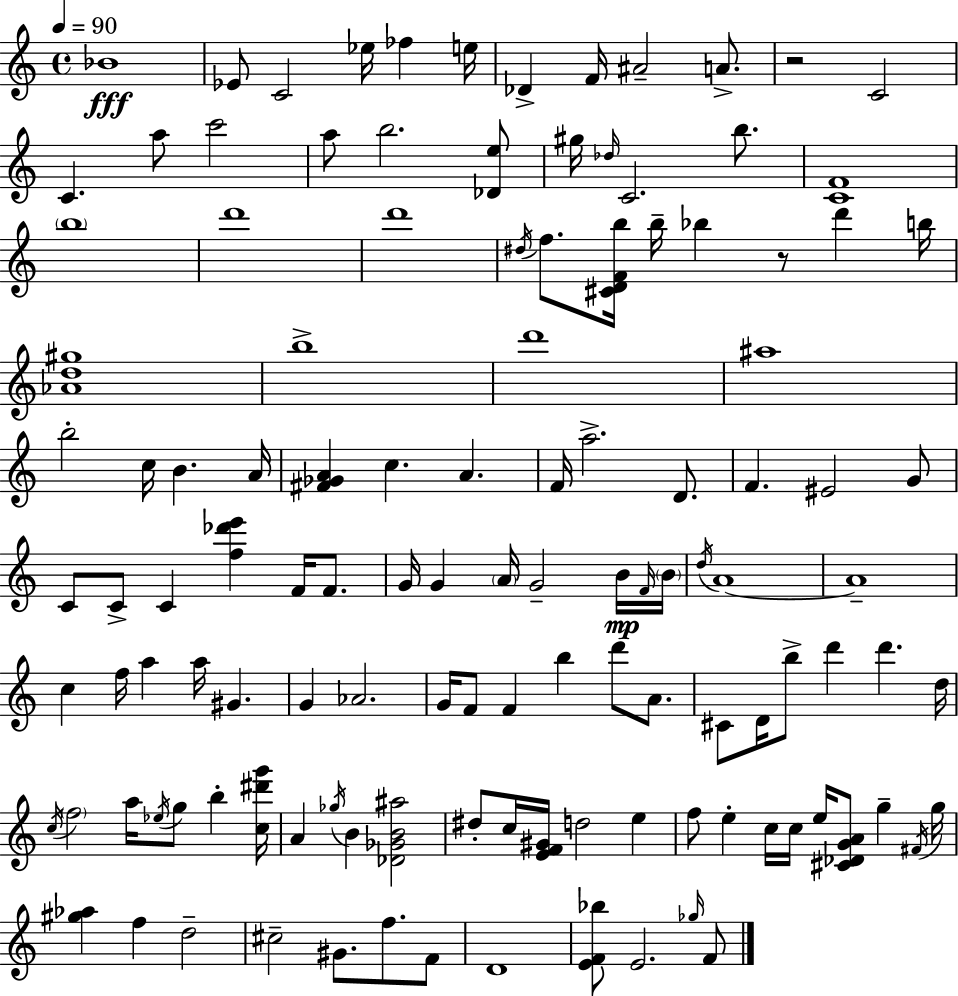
X:1
T:
M:C
L:1/8
Q:1/4=90
K:C
!fff!_B8 | _E C4 _e/2 _f2 =e/2 | !accent!_D2 F/2 !tenuto!^A4 !accent!=A3/2 | z4 C4 |
C3 a c'4 | a b6 [_De] | ^g/2 {_d/2} C6 b3/2 | [CF]8 |
b8 | d'8 | d'8 | {/^d/2} f3/2 [^C=DFb]/2 !tenuto!b/2 _b2 z =d'2 =b/2 |
[_Ad^g]8 | !accent!b8 | d'8 | ^a8 |
.b4 c/2 B3 A/2 | [^F_GA]2 c3 A3 | F/2 !accent!a6 D3/2 | F3 ^E4 G |
C !accent!C C2 [f_d'e']2 F/2 F3/2 | G/2 G2 A/2 !tenuto!G4 !mp!B/2 {F/2} B/2 | {/d/2} A8- | !tenuto!A8 |
c2 f/2 a2 a/2 ^G3 | G2 _A6 | G/2 F F2 b2 d' A3/2 | ^C D/2 !accent!b d'2 d'3 d/2 |
{/c/2} f4 a/2 {/_e/2} g .b2 [c^d'g']/2 | A2 {/_g/2} B2 [_D_GB^a]4 | .^d c/2 [EF^G]/2 =d4 e2 | f .e2 c/2 c/2 e/2 [^C_DGA] !tenuto!g2 {/^F/2} g/2 |
[^g_a]2 f2 !tenuto!d4 | !tenuto!^c4 ^G3/2 f3/2 F | D8 | [EF_b] E6 {_g/2} F |]